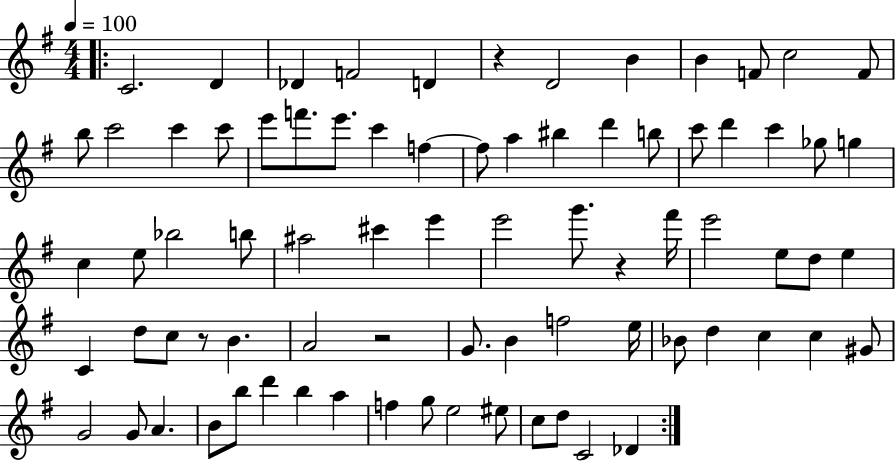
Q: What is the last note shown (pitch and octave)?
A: Db4